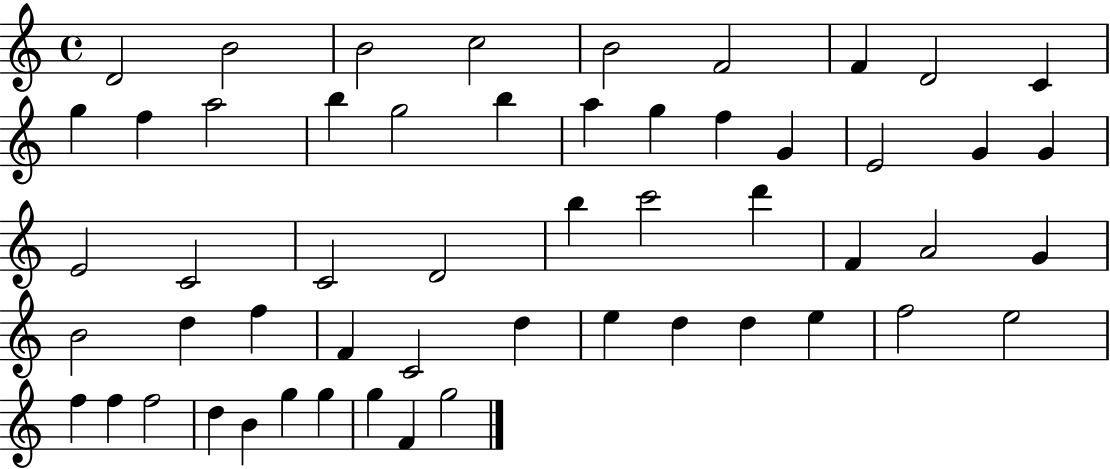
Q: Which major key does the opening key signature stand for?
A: C major